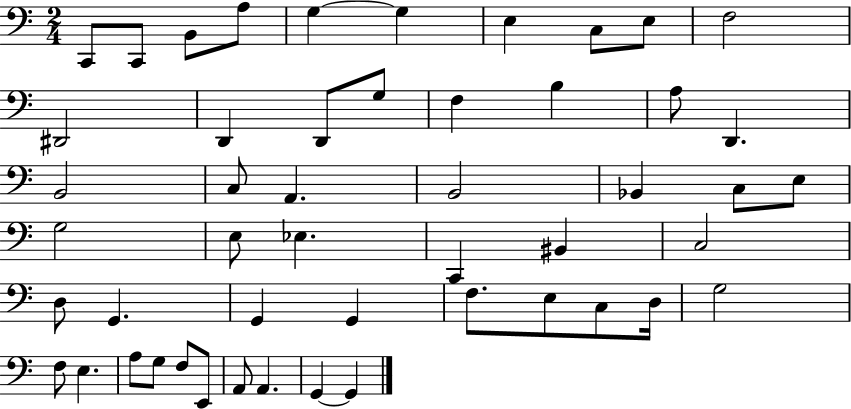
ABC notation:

X:1
T:
M:2/4
L:1/8
K:C clef=bass
C,, C,, B,, A, | G,2- G,2 | E,2 C, E, | F,4 |
^D,,4 | D,,2 D,, G, | F,2 B,2 | A, D,,3 |
B,,4 | C, A,,3 | B,,4 | _B,,2 C, E, |
G,4 | E, _E,3 | C,,2 ^B,,2 | C,4 |
D, G,,3 | G,,2 G,,2 | F,3/2 E, C, D,/2 | G,4 |
F, E,3 | A, G, F, E,, | A,, A,,3 | G,,2- G,,2 |]